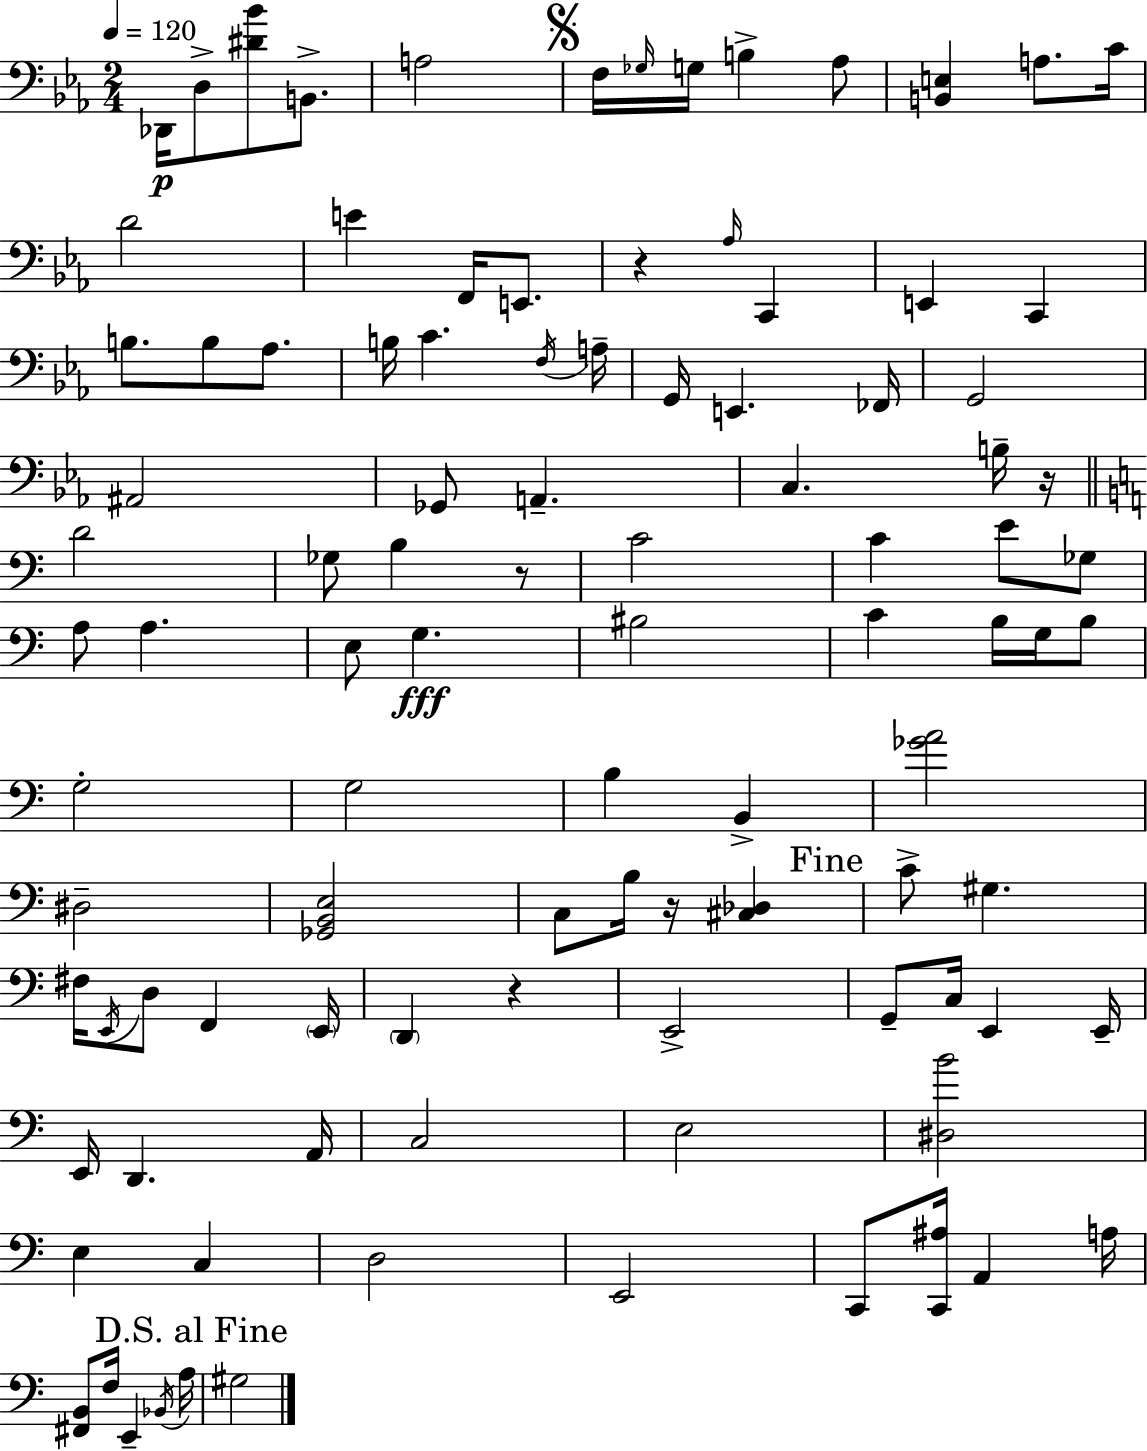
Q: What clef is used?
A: bass